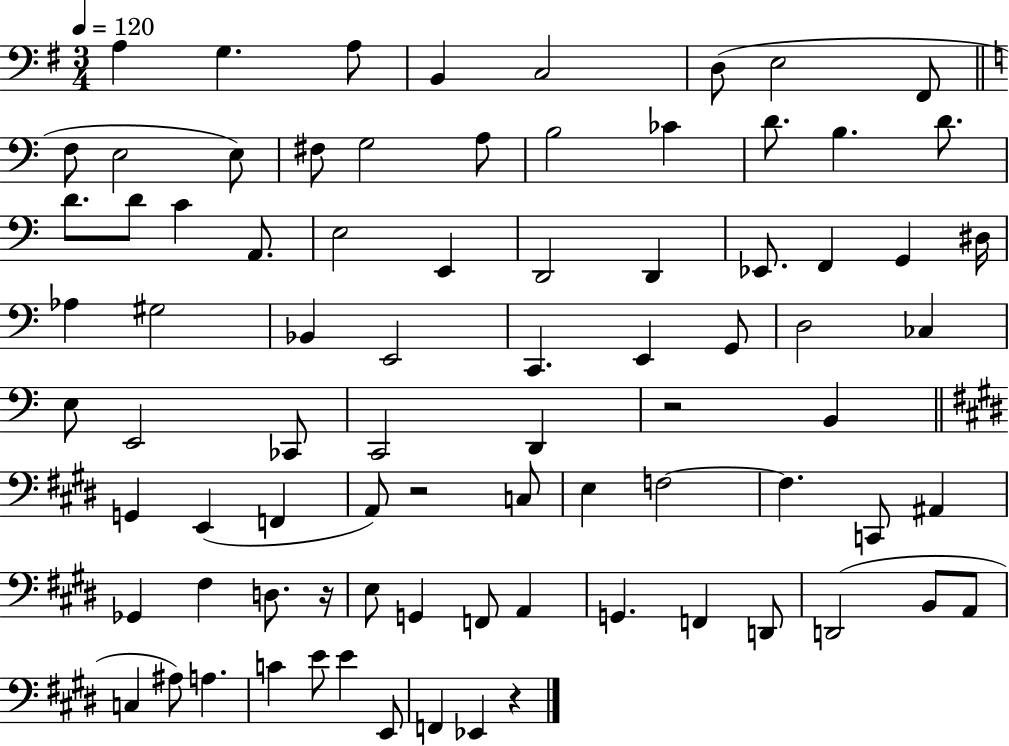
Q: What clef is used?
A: bass